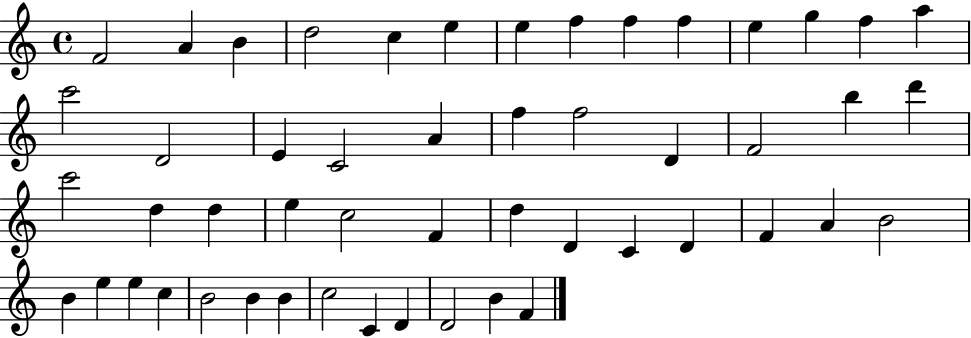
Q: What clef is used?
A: treble